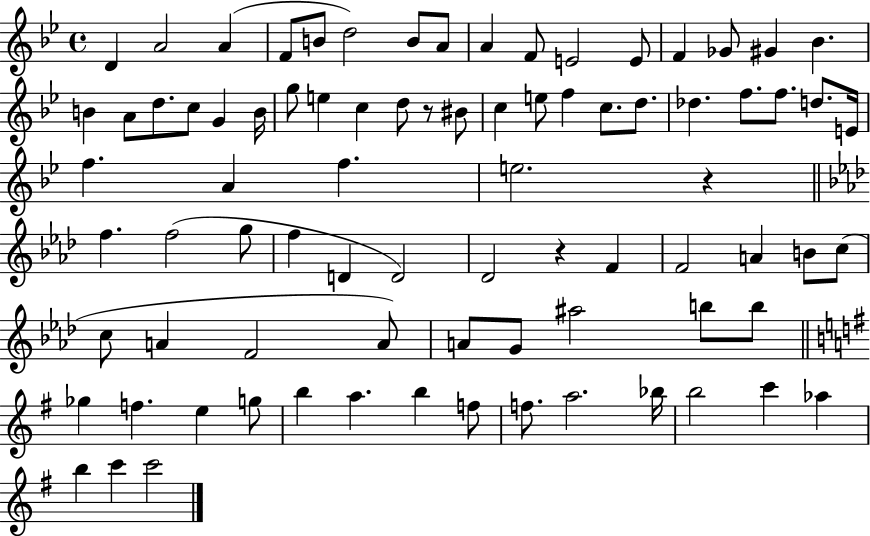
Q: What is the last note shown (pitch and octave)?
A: C6